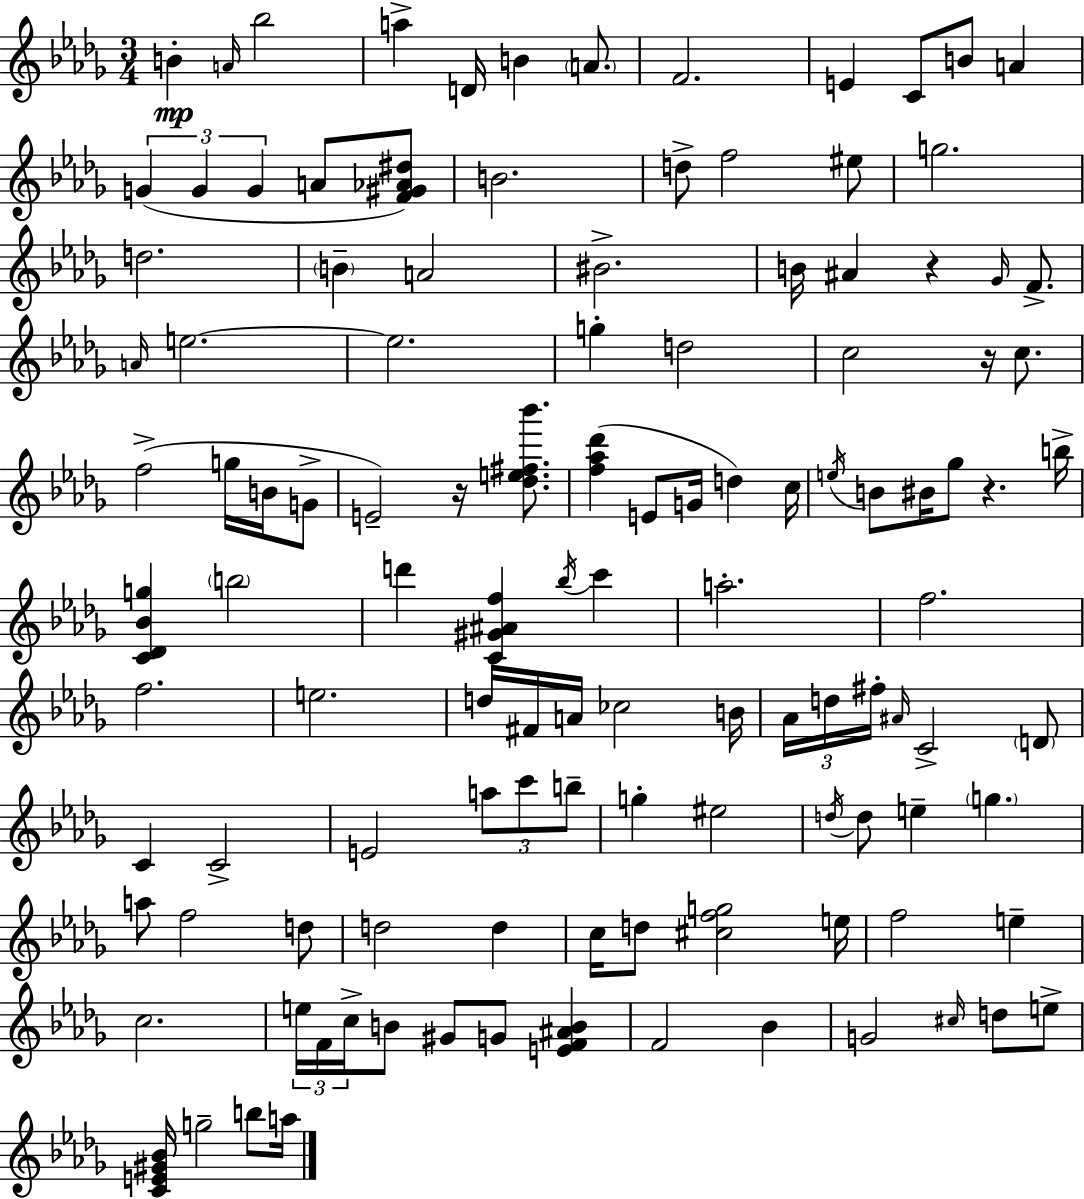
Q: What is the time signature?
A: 3/4